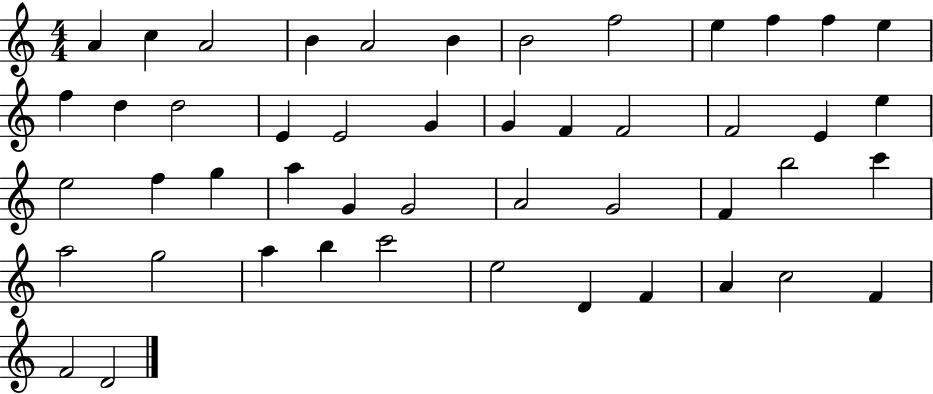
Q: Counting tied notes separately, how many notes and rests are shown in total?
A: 48